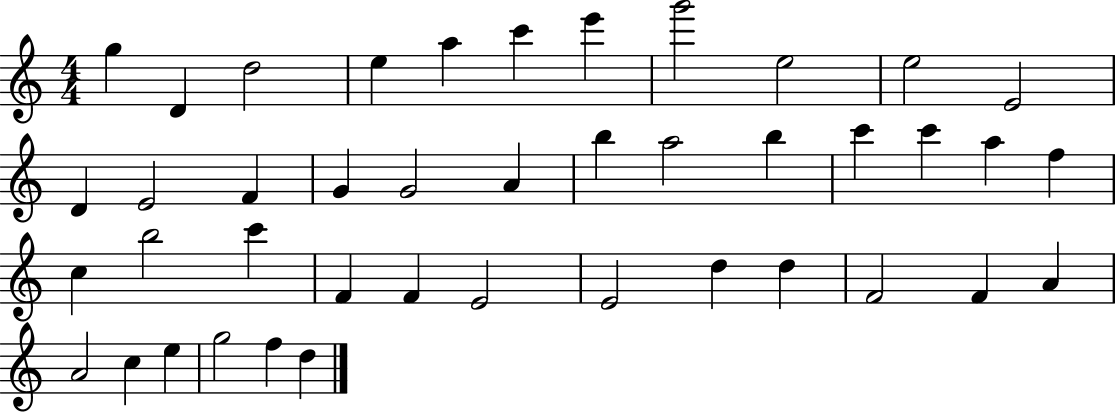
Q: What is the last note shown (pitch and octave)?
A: D5